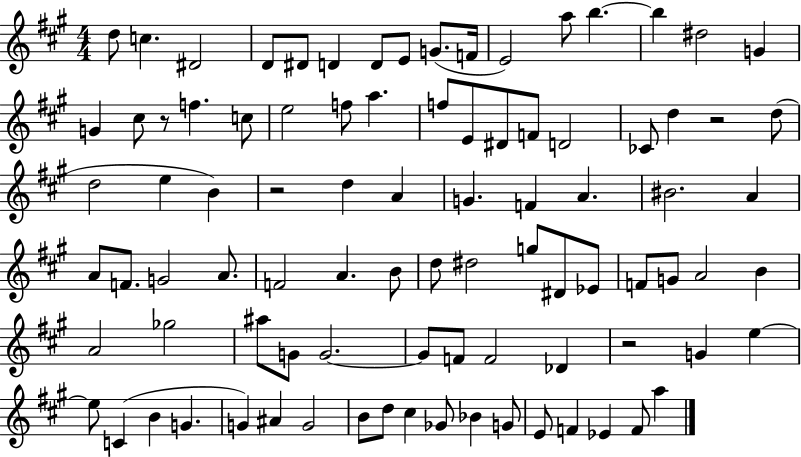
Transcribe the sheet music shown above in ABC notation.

X:1
T:
M:4/4
L:1/8
K:A
d =c3 ^D4 | D ^D =D2 =D E (=G3/2 =F/2 | E4) a b3- | b2 ^d4 =G2 |
=G2 c z =f3 =c | e4 =f a3 | =f E ^D =F =D4 | _C d2 z4 (d |
d4 e2 B2) | z4 d2 A2 | =G3 =F2 A3 | ^B6 A2 |
A =F3/2 =G4 A3/2 | =F4 A3 B | d ^d4 =g ^D _E | =F =G A4 B2 |
A4 _g4 | ^a =G =G6- | =G =F =F4 _D2 | z4 =G2 e2- |
e (=C2 B2 =G3 | =G2) ^A2 =G4 | B d c2 _G _B2 =G | E =F2 _E2 =F a2 |]